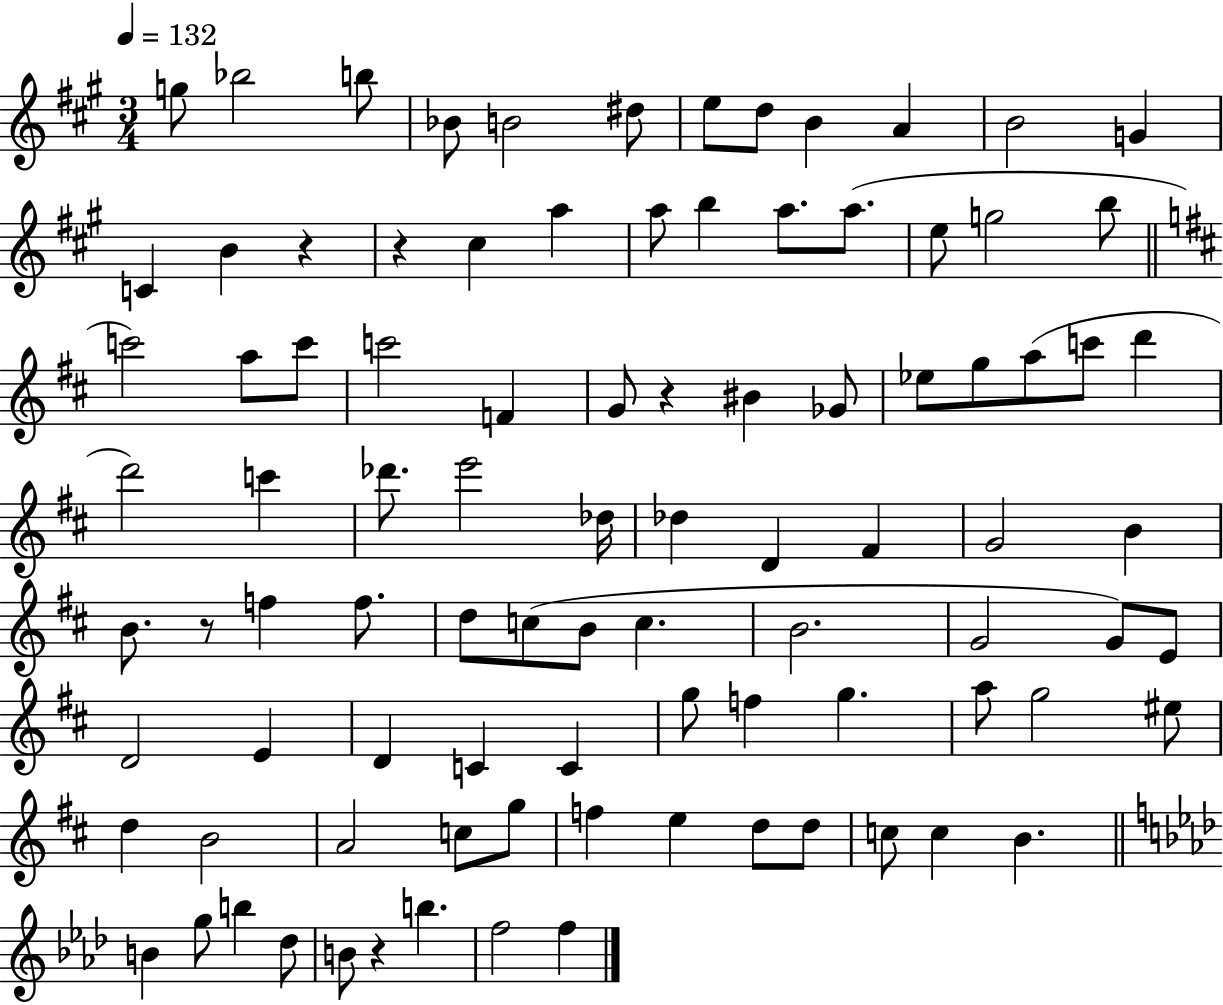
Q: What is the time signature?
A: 3/4